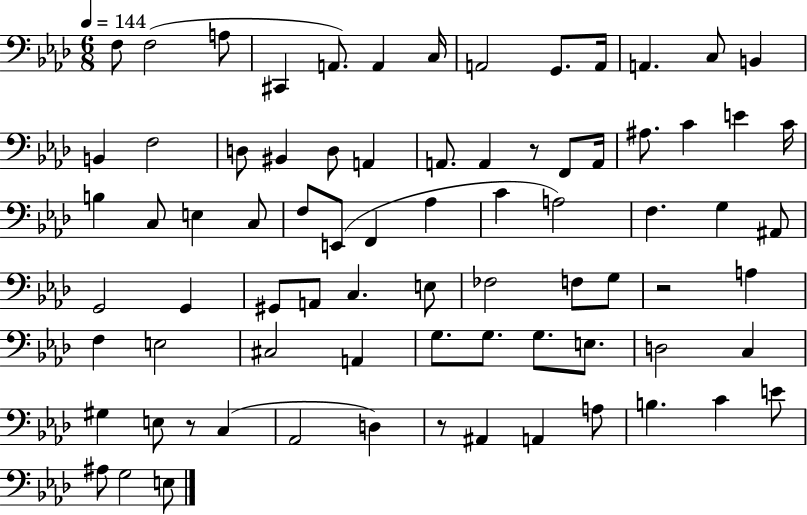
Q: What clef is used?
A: bass